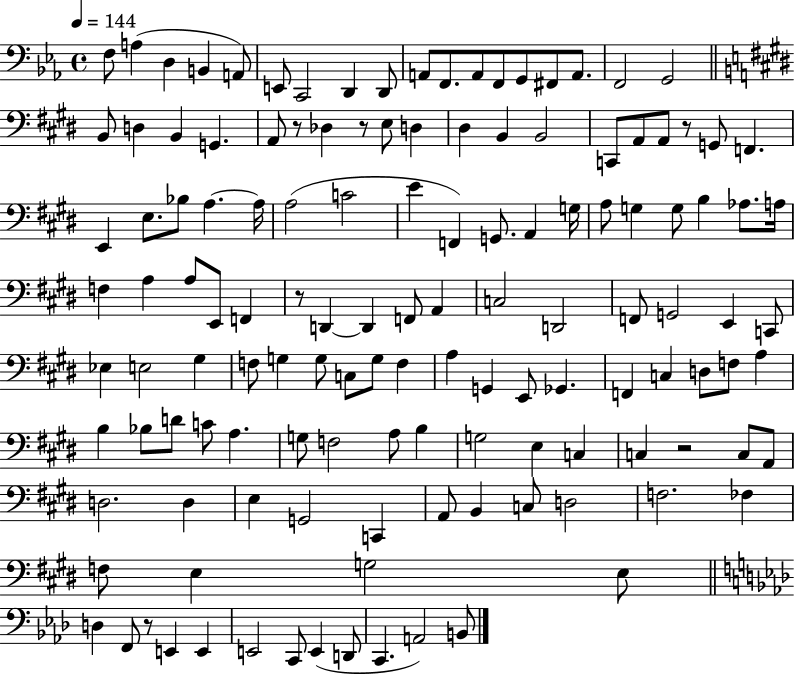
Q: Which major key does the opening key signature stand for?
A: Eb major